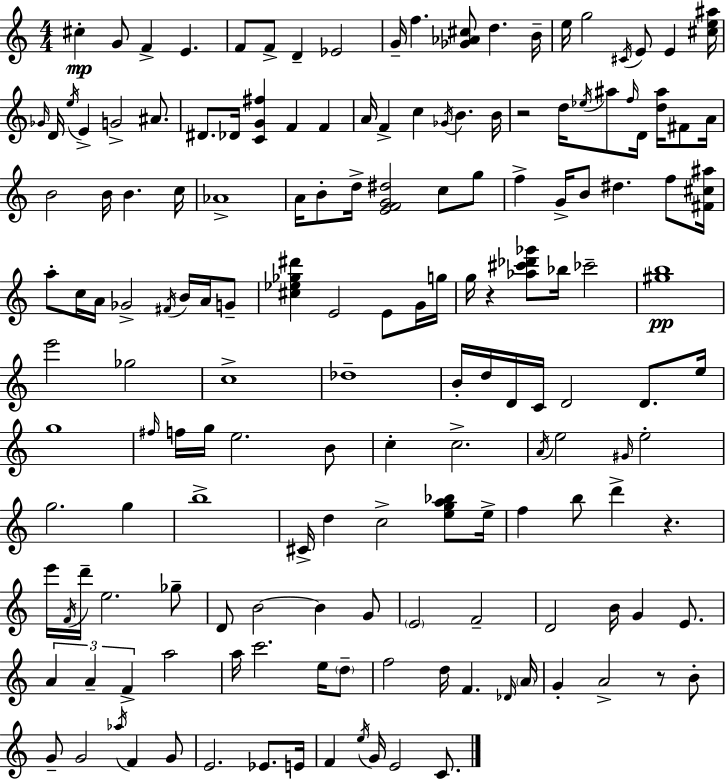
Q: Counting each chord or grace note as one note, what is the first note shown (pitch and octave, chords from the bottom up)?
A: C#5